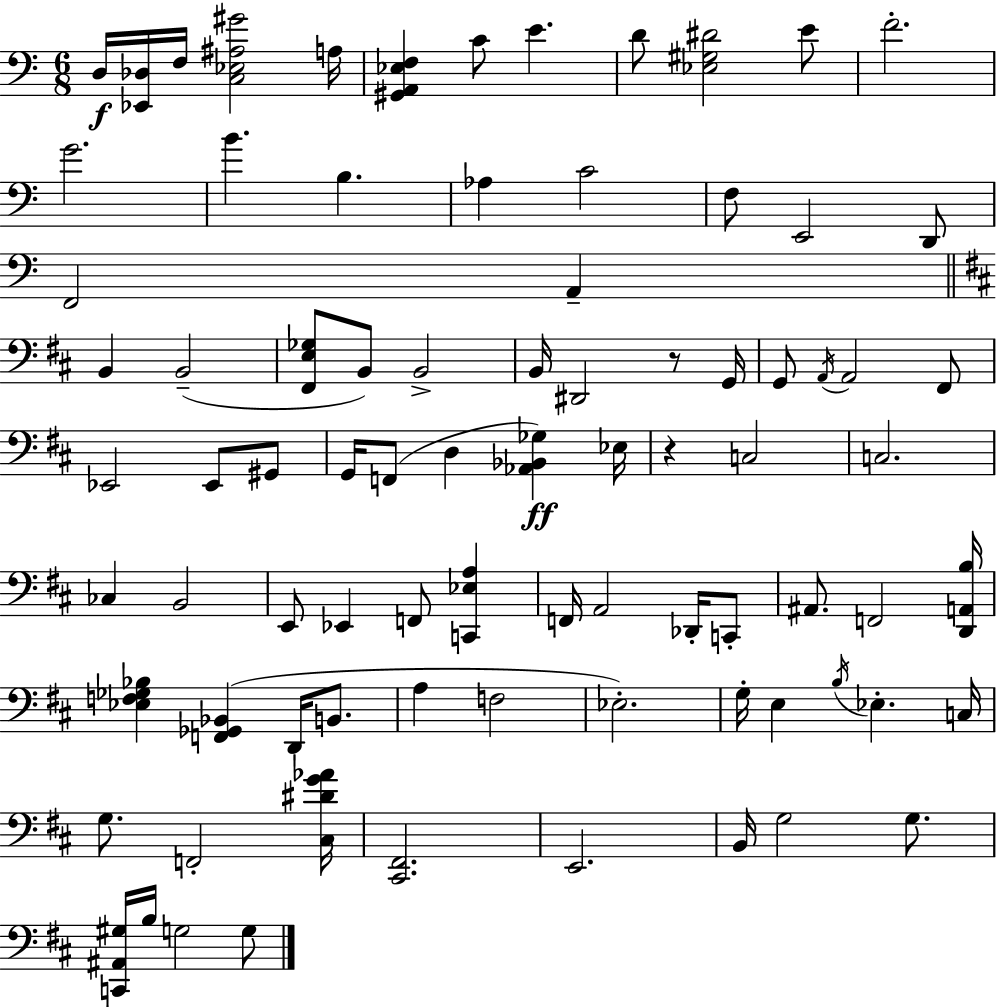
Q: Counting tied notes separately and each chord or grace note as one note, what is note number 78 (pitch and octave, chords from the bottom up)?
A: [C2,A#2,G#3]